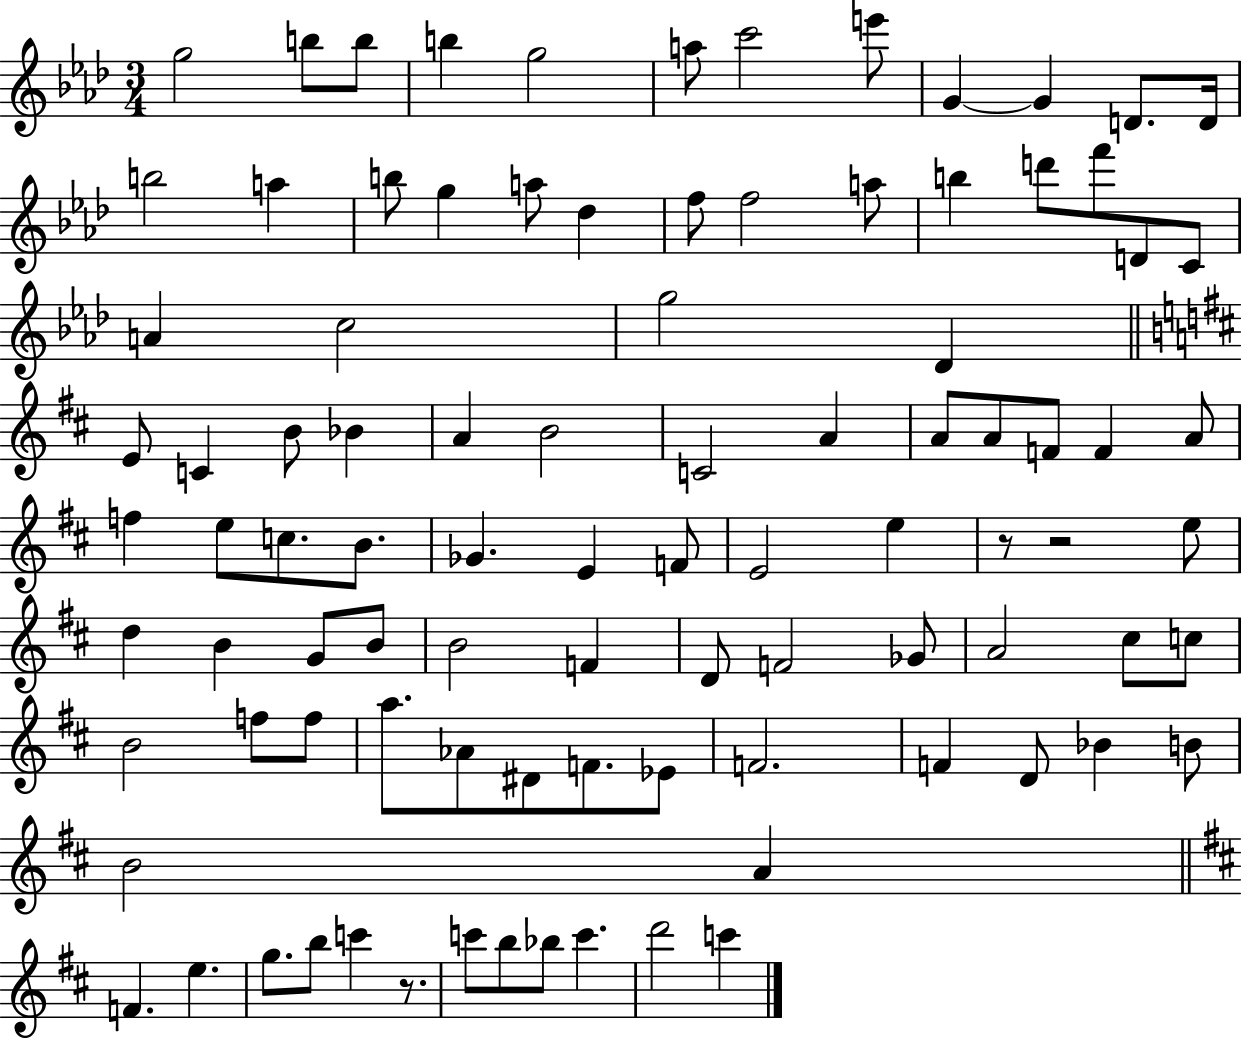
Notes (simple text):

G5/h B5/e B5/e B5/q G5/h A5/e C6/h E6/e G4/q G4/q D4/e. D4/s B5/h A5/q B5/e G5/q A5/e Db5/q F5/e F5/h A5/e B5/q D6/e F6/e D4/e C4/e A4/q C5/h G5/h Db4/q E4/e C4/q B4/e Bb4/q A4/q B4/h C4/h A4/q A4/e A4/e F4/e F4/q A4/e F5/q E5/e C5/e. B4/e. Gb4/q. E4/q F4/e E4/h E5/q R/e R/h E5/e D5/q B4/q G4/e B4/e B4/h F4/q D4/e F4/h Gb4/e A4/h C#5/e C5/e B4/h F5/e F5/e A5/e. Ab4/e D#4/e F4/e. Eb4/e F4/h. F4/q D4/e Bb4/q B4/e B4/h A4/q F4/q. E5/q. G5/e. B5/e C6/q R/e. C6/e B5/e Bb5/e C6/q. D6/h C6/q